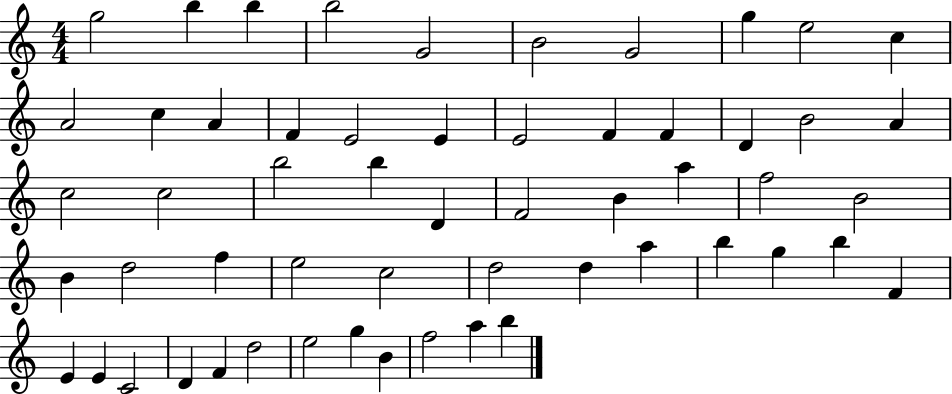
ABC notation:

X:1
T:
M:4/4
L:1/8
K:C
g4 b2 b2 | b4 G4 | B4 G4 | g2 e4 c2 |
A4 c2 A2 | F2 E4 E2 | E4 F2 F2 | D2 B4 A2 |
c4 c4 | b4 b2 D2 | F4 B2 a2 | f4 B4 |
B2 d4 f2 | e4 c4 | d4 d2 a2 | b2 g2 b2 F2 |
E2 E2 C4 | D2 F2 d4 | e4 g2 B2 | f4 a2 b2 |]